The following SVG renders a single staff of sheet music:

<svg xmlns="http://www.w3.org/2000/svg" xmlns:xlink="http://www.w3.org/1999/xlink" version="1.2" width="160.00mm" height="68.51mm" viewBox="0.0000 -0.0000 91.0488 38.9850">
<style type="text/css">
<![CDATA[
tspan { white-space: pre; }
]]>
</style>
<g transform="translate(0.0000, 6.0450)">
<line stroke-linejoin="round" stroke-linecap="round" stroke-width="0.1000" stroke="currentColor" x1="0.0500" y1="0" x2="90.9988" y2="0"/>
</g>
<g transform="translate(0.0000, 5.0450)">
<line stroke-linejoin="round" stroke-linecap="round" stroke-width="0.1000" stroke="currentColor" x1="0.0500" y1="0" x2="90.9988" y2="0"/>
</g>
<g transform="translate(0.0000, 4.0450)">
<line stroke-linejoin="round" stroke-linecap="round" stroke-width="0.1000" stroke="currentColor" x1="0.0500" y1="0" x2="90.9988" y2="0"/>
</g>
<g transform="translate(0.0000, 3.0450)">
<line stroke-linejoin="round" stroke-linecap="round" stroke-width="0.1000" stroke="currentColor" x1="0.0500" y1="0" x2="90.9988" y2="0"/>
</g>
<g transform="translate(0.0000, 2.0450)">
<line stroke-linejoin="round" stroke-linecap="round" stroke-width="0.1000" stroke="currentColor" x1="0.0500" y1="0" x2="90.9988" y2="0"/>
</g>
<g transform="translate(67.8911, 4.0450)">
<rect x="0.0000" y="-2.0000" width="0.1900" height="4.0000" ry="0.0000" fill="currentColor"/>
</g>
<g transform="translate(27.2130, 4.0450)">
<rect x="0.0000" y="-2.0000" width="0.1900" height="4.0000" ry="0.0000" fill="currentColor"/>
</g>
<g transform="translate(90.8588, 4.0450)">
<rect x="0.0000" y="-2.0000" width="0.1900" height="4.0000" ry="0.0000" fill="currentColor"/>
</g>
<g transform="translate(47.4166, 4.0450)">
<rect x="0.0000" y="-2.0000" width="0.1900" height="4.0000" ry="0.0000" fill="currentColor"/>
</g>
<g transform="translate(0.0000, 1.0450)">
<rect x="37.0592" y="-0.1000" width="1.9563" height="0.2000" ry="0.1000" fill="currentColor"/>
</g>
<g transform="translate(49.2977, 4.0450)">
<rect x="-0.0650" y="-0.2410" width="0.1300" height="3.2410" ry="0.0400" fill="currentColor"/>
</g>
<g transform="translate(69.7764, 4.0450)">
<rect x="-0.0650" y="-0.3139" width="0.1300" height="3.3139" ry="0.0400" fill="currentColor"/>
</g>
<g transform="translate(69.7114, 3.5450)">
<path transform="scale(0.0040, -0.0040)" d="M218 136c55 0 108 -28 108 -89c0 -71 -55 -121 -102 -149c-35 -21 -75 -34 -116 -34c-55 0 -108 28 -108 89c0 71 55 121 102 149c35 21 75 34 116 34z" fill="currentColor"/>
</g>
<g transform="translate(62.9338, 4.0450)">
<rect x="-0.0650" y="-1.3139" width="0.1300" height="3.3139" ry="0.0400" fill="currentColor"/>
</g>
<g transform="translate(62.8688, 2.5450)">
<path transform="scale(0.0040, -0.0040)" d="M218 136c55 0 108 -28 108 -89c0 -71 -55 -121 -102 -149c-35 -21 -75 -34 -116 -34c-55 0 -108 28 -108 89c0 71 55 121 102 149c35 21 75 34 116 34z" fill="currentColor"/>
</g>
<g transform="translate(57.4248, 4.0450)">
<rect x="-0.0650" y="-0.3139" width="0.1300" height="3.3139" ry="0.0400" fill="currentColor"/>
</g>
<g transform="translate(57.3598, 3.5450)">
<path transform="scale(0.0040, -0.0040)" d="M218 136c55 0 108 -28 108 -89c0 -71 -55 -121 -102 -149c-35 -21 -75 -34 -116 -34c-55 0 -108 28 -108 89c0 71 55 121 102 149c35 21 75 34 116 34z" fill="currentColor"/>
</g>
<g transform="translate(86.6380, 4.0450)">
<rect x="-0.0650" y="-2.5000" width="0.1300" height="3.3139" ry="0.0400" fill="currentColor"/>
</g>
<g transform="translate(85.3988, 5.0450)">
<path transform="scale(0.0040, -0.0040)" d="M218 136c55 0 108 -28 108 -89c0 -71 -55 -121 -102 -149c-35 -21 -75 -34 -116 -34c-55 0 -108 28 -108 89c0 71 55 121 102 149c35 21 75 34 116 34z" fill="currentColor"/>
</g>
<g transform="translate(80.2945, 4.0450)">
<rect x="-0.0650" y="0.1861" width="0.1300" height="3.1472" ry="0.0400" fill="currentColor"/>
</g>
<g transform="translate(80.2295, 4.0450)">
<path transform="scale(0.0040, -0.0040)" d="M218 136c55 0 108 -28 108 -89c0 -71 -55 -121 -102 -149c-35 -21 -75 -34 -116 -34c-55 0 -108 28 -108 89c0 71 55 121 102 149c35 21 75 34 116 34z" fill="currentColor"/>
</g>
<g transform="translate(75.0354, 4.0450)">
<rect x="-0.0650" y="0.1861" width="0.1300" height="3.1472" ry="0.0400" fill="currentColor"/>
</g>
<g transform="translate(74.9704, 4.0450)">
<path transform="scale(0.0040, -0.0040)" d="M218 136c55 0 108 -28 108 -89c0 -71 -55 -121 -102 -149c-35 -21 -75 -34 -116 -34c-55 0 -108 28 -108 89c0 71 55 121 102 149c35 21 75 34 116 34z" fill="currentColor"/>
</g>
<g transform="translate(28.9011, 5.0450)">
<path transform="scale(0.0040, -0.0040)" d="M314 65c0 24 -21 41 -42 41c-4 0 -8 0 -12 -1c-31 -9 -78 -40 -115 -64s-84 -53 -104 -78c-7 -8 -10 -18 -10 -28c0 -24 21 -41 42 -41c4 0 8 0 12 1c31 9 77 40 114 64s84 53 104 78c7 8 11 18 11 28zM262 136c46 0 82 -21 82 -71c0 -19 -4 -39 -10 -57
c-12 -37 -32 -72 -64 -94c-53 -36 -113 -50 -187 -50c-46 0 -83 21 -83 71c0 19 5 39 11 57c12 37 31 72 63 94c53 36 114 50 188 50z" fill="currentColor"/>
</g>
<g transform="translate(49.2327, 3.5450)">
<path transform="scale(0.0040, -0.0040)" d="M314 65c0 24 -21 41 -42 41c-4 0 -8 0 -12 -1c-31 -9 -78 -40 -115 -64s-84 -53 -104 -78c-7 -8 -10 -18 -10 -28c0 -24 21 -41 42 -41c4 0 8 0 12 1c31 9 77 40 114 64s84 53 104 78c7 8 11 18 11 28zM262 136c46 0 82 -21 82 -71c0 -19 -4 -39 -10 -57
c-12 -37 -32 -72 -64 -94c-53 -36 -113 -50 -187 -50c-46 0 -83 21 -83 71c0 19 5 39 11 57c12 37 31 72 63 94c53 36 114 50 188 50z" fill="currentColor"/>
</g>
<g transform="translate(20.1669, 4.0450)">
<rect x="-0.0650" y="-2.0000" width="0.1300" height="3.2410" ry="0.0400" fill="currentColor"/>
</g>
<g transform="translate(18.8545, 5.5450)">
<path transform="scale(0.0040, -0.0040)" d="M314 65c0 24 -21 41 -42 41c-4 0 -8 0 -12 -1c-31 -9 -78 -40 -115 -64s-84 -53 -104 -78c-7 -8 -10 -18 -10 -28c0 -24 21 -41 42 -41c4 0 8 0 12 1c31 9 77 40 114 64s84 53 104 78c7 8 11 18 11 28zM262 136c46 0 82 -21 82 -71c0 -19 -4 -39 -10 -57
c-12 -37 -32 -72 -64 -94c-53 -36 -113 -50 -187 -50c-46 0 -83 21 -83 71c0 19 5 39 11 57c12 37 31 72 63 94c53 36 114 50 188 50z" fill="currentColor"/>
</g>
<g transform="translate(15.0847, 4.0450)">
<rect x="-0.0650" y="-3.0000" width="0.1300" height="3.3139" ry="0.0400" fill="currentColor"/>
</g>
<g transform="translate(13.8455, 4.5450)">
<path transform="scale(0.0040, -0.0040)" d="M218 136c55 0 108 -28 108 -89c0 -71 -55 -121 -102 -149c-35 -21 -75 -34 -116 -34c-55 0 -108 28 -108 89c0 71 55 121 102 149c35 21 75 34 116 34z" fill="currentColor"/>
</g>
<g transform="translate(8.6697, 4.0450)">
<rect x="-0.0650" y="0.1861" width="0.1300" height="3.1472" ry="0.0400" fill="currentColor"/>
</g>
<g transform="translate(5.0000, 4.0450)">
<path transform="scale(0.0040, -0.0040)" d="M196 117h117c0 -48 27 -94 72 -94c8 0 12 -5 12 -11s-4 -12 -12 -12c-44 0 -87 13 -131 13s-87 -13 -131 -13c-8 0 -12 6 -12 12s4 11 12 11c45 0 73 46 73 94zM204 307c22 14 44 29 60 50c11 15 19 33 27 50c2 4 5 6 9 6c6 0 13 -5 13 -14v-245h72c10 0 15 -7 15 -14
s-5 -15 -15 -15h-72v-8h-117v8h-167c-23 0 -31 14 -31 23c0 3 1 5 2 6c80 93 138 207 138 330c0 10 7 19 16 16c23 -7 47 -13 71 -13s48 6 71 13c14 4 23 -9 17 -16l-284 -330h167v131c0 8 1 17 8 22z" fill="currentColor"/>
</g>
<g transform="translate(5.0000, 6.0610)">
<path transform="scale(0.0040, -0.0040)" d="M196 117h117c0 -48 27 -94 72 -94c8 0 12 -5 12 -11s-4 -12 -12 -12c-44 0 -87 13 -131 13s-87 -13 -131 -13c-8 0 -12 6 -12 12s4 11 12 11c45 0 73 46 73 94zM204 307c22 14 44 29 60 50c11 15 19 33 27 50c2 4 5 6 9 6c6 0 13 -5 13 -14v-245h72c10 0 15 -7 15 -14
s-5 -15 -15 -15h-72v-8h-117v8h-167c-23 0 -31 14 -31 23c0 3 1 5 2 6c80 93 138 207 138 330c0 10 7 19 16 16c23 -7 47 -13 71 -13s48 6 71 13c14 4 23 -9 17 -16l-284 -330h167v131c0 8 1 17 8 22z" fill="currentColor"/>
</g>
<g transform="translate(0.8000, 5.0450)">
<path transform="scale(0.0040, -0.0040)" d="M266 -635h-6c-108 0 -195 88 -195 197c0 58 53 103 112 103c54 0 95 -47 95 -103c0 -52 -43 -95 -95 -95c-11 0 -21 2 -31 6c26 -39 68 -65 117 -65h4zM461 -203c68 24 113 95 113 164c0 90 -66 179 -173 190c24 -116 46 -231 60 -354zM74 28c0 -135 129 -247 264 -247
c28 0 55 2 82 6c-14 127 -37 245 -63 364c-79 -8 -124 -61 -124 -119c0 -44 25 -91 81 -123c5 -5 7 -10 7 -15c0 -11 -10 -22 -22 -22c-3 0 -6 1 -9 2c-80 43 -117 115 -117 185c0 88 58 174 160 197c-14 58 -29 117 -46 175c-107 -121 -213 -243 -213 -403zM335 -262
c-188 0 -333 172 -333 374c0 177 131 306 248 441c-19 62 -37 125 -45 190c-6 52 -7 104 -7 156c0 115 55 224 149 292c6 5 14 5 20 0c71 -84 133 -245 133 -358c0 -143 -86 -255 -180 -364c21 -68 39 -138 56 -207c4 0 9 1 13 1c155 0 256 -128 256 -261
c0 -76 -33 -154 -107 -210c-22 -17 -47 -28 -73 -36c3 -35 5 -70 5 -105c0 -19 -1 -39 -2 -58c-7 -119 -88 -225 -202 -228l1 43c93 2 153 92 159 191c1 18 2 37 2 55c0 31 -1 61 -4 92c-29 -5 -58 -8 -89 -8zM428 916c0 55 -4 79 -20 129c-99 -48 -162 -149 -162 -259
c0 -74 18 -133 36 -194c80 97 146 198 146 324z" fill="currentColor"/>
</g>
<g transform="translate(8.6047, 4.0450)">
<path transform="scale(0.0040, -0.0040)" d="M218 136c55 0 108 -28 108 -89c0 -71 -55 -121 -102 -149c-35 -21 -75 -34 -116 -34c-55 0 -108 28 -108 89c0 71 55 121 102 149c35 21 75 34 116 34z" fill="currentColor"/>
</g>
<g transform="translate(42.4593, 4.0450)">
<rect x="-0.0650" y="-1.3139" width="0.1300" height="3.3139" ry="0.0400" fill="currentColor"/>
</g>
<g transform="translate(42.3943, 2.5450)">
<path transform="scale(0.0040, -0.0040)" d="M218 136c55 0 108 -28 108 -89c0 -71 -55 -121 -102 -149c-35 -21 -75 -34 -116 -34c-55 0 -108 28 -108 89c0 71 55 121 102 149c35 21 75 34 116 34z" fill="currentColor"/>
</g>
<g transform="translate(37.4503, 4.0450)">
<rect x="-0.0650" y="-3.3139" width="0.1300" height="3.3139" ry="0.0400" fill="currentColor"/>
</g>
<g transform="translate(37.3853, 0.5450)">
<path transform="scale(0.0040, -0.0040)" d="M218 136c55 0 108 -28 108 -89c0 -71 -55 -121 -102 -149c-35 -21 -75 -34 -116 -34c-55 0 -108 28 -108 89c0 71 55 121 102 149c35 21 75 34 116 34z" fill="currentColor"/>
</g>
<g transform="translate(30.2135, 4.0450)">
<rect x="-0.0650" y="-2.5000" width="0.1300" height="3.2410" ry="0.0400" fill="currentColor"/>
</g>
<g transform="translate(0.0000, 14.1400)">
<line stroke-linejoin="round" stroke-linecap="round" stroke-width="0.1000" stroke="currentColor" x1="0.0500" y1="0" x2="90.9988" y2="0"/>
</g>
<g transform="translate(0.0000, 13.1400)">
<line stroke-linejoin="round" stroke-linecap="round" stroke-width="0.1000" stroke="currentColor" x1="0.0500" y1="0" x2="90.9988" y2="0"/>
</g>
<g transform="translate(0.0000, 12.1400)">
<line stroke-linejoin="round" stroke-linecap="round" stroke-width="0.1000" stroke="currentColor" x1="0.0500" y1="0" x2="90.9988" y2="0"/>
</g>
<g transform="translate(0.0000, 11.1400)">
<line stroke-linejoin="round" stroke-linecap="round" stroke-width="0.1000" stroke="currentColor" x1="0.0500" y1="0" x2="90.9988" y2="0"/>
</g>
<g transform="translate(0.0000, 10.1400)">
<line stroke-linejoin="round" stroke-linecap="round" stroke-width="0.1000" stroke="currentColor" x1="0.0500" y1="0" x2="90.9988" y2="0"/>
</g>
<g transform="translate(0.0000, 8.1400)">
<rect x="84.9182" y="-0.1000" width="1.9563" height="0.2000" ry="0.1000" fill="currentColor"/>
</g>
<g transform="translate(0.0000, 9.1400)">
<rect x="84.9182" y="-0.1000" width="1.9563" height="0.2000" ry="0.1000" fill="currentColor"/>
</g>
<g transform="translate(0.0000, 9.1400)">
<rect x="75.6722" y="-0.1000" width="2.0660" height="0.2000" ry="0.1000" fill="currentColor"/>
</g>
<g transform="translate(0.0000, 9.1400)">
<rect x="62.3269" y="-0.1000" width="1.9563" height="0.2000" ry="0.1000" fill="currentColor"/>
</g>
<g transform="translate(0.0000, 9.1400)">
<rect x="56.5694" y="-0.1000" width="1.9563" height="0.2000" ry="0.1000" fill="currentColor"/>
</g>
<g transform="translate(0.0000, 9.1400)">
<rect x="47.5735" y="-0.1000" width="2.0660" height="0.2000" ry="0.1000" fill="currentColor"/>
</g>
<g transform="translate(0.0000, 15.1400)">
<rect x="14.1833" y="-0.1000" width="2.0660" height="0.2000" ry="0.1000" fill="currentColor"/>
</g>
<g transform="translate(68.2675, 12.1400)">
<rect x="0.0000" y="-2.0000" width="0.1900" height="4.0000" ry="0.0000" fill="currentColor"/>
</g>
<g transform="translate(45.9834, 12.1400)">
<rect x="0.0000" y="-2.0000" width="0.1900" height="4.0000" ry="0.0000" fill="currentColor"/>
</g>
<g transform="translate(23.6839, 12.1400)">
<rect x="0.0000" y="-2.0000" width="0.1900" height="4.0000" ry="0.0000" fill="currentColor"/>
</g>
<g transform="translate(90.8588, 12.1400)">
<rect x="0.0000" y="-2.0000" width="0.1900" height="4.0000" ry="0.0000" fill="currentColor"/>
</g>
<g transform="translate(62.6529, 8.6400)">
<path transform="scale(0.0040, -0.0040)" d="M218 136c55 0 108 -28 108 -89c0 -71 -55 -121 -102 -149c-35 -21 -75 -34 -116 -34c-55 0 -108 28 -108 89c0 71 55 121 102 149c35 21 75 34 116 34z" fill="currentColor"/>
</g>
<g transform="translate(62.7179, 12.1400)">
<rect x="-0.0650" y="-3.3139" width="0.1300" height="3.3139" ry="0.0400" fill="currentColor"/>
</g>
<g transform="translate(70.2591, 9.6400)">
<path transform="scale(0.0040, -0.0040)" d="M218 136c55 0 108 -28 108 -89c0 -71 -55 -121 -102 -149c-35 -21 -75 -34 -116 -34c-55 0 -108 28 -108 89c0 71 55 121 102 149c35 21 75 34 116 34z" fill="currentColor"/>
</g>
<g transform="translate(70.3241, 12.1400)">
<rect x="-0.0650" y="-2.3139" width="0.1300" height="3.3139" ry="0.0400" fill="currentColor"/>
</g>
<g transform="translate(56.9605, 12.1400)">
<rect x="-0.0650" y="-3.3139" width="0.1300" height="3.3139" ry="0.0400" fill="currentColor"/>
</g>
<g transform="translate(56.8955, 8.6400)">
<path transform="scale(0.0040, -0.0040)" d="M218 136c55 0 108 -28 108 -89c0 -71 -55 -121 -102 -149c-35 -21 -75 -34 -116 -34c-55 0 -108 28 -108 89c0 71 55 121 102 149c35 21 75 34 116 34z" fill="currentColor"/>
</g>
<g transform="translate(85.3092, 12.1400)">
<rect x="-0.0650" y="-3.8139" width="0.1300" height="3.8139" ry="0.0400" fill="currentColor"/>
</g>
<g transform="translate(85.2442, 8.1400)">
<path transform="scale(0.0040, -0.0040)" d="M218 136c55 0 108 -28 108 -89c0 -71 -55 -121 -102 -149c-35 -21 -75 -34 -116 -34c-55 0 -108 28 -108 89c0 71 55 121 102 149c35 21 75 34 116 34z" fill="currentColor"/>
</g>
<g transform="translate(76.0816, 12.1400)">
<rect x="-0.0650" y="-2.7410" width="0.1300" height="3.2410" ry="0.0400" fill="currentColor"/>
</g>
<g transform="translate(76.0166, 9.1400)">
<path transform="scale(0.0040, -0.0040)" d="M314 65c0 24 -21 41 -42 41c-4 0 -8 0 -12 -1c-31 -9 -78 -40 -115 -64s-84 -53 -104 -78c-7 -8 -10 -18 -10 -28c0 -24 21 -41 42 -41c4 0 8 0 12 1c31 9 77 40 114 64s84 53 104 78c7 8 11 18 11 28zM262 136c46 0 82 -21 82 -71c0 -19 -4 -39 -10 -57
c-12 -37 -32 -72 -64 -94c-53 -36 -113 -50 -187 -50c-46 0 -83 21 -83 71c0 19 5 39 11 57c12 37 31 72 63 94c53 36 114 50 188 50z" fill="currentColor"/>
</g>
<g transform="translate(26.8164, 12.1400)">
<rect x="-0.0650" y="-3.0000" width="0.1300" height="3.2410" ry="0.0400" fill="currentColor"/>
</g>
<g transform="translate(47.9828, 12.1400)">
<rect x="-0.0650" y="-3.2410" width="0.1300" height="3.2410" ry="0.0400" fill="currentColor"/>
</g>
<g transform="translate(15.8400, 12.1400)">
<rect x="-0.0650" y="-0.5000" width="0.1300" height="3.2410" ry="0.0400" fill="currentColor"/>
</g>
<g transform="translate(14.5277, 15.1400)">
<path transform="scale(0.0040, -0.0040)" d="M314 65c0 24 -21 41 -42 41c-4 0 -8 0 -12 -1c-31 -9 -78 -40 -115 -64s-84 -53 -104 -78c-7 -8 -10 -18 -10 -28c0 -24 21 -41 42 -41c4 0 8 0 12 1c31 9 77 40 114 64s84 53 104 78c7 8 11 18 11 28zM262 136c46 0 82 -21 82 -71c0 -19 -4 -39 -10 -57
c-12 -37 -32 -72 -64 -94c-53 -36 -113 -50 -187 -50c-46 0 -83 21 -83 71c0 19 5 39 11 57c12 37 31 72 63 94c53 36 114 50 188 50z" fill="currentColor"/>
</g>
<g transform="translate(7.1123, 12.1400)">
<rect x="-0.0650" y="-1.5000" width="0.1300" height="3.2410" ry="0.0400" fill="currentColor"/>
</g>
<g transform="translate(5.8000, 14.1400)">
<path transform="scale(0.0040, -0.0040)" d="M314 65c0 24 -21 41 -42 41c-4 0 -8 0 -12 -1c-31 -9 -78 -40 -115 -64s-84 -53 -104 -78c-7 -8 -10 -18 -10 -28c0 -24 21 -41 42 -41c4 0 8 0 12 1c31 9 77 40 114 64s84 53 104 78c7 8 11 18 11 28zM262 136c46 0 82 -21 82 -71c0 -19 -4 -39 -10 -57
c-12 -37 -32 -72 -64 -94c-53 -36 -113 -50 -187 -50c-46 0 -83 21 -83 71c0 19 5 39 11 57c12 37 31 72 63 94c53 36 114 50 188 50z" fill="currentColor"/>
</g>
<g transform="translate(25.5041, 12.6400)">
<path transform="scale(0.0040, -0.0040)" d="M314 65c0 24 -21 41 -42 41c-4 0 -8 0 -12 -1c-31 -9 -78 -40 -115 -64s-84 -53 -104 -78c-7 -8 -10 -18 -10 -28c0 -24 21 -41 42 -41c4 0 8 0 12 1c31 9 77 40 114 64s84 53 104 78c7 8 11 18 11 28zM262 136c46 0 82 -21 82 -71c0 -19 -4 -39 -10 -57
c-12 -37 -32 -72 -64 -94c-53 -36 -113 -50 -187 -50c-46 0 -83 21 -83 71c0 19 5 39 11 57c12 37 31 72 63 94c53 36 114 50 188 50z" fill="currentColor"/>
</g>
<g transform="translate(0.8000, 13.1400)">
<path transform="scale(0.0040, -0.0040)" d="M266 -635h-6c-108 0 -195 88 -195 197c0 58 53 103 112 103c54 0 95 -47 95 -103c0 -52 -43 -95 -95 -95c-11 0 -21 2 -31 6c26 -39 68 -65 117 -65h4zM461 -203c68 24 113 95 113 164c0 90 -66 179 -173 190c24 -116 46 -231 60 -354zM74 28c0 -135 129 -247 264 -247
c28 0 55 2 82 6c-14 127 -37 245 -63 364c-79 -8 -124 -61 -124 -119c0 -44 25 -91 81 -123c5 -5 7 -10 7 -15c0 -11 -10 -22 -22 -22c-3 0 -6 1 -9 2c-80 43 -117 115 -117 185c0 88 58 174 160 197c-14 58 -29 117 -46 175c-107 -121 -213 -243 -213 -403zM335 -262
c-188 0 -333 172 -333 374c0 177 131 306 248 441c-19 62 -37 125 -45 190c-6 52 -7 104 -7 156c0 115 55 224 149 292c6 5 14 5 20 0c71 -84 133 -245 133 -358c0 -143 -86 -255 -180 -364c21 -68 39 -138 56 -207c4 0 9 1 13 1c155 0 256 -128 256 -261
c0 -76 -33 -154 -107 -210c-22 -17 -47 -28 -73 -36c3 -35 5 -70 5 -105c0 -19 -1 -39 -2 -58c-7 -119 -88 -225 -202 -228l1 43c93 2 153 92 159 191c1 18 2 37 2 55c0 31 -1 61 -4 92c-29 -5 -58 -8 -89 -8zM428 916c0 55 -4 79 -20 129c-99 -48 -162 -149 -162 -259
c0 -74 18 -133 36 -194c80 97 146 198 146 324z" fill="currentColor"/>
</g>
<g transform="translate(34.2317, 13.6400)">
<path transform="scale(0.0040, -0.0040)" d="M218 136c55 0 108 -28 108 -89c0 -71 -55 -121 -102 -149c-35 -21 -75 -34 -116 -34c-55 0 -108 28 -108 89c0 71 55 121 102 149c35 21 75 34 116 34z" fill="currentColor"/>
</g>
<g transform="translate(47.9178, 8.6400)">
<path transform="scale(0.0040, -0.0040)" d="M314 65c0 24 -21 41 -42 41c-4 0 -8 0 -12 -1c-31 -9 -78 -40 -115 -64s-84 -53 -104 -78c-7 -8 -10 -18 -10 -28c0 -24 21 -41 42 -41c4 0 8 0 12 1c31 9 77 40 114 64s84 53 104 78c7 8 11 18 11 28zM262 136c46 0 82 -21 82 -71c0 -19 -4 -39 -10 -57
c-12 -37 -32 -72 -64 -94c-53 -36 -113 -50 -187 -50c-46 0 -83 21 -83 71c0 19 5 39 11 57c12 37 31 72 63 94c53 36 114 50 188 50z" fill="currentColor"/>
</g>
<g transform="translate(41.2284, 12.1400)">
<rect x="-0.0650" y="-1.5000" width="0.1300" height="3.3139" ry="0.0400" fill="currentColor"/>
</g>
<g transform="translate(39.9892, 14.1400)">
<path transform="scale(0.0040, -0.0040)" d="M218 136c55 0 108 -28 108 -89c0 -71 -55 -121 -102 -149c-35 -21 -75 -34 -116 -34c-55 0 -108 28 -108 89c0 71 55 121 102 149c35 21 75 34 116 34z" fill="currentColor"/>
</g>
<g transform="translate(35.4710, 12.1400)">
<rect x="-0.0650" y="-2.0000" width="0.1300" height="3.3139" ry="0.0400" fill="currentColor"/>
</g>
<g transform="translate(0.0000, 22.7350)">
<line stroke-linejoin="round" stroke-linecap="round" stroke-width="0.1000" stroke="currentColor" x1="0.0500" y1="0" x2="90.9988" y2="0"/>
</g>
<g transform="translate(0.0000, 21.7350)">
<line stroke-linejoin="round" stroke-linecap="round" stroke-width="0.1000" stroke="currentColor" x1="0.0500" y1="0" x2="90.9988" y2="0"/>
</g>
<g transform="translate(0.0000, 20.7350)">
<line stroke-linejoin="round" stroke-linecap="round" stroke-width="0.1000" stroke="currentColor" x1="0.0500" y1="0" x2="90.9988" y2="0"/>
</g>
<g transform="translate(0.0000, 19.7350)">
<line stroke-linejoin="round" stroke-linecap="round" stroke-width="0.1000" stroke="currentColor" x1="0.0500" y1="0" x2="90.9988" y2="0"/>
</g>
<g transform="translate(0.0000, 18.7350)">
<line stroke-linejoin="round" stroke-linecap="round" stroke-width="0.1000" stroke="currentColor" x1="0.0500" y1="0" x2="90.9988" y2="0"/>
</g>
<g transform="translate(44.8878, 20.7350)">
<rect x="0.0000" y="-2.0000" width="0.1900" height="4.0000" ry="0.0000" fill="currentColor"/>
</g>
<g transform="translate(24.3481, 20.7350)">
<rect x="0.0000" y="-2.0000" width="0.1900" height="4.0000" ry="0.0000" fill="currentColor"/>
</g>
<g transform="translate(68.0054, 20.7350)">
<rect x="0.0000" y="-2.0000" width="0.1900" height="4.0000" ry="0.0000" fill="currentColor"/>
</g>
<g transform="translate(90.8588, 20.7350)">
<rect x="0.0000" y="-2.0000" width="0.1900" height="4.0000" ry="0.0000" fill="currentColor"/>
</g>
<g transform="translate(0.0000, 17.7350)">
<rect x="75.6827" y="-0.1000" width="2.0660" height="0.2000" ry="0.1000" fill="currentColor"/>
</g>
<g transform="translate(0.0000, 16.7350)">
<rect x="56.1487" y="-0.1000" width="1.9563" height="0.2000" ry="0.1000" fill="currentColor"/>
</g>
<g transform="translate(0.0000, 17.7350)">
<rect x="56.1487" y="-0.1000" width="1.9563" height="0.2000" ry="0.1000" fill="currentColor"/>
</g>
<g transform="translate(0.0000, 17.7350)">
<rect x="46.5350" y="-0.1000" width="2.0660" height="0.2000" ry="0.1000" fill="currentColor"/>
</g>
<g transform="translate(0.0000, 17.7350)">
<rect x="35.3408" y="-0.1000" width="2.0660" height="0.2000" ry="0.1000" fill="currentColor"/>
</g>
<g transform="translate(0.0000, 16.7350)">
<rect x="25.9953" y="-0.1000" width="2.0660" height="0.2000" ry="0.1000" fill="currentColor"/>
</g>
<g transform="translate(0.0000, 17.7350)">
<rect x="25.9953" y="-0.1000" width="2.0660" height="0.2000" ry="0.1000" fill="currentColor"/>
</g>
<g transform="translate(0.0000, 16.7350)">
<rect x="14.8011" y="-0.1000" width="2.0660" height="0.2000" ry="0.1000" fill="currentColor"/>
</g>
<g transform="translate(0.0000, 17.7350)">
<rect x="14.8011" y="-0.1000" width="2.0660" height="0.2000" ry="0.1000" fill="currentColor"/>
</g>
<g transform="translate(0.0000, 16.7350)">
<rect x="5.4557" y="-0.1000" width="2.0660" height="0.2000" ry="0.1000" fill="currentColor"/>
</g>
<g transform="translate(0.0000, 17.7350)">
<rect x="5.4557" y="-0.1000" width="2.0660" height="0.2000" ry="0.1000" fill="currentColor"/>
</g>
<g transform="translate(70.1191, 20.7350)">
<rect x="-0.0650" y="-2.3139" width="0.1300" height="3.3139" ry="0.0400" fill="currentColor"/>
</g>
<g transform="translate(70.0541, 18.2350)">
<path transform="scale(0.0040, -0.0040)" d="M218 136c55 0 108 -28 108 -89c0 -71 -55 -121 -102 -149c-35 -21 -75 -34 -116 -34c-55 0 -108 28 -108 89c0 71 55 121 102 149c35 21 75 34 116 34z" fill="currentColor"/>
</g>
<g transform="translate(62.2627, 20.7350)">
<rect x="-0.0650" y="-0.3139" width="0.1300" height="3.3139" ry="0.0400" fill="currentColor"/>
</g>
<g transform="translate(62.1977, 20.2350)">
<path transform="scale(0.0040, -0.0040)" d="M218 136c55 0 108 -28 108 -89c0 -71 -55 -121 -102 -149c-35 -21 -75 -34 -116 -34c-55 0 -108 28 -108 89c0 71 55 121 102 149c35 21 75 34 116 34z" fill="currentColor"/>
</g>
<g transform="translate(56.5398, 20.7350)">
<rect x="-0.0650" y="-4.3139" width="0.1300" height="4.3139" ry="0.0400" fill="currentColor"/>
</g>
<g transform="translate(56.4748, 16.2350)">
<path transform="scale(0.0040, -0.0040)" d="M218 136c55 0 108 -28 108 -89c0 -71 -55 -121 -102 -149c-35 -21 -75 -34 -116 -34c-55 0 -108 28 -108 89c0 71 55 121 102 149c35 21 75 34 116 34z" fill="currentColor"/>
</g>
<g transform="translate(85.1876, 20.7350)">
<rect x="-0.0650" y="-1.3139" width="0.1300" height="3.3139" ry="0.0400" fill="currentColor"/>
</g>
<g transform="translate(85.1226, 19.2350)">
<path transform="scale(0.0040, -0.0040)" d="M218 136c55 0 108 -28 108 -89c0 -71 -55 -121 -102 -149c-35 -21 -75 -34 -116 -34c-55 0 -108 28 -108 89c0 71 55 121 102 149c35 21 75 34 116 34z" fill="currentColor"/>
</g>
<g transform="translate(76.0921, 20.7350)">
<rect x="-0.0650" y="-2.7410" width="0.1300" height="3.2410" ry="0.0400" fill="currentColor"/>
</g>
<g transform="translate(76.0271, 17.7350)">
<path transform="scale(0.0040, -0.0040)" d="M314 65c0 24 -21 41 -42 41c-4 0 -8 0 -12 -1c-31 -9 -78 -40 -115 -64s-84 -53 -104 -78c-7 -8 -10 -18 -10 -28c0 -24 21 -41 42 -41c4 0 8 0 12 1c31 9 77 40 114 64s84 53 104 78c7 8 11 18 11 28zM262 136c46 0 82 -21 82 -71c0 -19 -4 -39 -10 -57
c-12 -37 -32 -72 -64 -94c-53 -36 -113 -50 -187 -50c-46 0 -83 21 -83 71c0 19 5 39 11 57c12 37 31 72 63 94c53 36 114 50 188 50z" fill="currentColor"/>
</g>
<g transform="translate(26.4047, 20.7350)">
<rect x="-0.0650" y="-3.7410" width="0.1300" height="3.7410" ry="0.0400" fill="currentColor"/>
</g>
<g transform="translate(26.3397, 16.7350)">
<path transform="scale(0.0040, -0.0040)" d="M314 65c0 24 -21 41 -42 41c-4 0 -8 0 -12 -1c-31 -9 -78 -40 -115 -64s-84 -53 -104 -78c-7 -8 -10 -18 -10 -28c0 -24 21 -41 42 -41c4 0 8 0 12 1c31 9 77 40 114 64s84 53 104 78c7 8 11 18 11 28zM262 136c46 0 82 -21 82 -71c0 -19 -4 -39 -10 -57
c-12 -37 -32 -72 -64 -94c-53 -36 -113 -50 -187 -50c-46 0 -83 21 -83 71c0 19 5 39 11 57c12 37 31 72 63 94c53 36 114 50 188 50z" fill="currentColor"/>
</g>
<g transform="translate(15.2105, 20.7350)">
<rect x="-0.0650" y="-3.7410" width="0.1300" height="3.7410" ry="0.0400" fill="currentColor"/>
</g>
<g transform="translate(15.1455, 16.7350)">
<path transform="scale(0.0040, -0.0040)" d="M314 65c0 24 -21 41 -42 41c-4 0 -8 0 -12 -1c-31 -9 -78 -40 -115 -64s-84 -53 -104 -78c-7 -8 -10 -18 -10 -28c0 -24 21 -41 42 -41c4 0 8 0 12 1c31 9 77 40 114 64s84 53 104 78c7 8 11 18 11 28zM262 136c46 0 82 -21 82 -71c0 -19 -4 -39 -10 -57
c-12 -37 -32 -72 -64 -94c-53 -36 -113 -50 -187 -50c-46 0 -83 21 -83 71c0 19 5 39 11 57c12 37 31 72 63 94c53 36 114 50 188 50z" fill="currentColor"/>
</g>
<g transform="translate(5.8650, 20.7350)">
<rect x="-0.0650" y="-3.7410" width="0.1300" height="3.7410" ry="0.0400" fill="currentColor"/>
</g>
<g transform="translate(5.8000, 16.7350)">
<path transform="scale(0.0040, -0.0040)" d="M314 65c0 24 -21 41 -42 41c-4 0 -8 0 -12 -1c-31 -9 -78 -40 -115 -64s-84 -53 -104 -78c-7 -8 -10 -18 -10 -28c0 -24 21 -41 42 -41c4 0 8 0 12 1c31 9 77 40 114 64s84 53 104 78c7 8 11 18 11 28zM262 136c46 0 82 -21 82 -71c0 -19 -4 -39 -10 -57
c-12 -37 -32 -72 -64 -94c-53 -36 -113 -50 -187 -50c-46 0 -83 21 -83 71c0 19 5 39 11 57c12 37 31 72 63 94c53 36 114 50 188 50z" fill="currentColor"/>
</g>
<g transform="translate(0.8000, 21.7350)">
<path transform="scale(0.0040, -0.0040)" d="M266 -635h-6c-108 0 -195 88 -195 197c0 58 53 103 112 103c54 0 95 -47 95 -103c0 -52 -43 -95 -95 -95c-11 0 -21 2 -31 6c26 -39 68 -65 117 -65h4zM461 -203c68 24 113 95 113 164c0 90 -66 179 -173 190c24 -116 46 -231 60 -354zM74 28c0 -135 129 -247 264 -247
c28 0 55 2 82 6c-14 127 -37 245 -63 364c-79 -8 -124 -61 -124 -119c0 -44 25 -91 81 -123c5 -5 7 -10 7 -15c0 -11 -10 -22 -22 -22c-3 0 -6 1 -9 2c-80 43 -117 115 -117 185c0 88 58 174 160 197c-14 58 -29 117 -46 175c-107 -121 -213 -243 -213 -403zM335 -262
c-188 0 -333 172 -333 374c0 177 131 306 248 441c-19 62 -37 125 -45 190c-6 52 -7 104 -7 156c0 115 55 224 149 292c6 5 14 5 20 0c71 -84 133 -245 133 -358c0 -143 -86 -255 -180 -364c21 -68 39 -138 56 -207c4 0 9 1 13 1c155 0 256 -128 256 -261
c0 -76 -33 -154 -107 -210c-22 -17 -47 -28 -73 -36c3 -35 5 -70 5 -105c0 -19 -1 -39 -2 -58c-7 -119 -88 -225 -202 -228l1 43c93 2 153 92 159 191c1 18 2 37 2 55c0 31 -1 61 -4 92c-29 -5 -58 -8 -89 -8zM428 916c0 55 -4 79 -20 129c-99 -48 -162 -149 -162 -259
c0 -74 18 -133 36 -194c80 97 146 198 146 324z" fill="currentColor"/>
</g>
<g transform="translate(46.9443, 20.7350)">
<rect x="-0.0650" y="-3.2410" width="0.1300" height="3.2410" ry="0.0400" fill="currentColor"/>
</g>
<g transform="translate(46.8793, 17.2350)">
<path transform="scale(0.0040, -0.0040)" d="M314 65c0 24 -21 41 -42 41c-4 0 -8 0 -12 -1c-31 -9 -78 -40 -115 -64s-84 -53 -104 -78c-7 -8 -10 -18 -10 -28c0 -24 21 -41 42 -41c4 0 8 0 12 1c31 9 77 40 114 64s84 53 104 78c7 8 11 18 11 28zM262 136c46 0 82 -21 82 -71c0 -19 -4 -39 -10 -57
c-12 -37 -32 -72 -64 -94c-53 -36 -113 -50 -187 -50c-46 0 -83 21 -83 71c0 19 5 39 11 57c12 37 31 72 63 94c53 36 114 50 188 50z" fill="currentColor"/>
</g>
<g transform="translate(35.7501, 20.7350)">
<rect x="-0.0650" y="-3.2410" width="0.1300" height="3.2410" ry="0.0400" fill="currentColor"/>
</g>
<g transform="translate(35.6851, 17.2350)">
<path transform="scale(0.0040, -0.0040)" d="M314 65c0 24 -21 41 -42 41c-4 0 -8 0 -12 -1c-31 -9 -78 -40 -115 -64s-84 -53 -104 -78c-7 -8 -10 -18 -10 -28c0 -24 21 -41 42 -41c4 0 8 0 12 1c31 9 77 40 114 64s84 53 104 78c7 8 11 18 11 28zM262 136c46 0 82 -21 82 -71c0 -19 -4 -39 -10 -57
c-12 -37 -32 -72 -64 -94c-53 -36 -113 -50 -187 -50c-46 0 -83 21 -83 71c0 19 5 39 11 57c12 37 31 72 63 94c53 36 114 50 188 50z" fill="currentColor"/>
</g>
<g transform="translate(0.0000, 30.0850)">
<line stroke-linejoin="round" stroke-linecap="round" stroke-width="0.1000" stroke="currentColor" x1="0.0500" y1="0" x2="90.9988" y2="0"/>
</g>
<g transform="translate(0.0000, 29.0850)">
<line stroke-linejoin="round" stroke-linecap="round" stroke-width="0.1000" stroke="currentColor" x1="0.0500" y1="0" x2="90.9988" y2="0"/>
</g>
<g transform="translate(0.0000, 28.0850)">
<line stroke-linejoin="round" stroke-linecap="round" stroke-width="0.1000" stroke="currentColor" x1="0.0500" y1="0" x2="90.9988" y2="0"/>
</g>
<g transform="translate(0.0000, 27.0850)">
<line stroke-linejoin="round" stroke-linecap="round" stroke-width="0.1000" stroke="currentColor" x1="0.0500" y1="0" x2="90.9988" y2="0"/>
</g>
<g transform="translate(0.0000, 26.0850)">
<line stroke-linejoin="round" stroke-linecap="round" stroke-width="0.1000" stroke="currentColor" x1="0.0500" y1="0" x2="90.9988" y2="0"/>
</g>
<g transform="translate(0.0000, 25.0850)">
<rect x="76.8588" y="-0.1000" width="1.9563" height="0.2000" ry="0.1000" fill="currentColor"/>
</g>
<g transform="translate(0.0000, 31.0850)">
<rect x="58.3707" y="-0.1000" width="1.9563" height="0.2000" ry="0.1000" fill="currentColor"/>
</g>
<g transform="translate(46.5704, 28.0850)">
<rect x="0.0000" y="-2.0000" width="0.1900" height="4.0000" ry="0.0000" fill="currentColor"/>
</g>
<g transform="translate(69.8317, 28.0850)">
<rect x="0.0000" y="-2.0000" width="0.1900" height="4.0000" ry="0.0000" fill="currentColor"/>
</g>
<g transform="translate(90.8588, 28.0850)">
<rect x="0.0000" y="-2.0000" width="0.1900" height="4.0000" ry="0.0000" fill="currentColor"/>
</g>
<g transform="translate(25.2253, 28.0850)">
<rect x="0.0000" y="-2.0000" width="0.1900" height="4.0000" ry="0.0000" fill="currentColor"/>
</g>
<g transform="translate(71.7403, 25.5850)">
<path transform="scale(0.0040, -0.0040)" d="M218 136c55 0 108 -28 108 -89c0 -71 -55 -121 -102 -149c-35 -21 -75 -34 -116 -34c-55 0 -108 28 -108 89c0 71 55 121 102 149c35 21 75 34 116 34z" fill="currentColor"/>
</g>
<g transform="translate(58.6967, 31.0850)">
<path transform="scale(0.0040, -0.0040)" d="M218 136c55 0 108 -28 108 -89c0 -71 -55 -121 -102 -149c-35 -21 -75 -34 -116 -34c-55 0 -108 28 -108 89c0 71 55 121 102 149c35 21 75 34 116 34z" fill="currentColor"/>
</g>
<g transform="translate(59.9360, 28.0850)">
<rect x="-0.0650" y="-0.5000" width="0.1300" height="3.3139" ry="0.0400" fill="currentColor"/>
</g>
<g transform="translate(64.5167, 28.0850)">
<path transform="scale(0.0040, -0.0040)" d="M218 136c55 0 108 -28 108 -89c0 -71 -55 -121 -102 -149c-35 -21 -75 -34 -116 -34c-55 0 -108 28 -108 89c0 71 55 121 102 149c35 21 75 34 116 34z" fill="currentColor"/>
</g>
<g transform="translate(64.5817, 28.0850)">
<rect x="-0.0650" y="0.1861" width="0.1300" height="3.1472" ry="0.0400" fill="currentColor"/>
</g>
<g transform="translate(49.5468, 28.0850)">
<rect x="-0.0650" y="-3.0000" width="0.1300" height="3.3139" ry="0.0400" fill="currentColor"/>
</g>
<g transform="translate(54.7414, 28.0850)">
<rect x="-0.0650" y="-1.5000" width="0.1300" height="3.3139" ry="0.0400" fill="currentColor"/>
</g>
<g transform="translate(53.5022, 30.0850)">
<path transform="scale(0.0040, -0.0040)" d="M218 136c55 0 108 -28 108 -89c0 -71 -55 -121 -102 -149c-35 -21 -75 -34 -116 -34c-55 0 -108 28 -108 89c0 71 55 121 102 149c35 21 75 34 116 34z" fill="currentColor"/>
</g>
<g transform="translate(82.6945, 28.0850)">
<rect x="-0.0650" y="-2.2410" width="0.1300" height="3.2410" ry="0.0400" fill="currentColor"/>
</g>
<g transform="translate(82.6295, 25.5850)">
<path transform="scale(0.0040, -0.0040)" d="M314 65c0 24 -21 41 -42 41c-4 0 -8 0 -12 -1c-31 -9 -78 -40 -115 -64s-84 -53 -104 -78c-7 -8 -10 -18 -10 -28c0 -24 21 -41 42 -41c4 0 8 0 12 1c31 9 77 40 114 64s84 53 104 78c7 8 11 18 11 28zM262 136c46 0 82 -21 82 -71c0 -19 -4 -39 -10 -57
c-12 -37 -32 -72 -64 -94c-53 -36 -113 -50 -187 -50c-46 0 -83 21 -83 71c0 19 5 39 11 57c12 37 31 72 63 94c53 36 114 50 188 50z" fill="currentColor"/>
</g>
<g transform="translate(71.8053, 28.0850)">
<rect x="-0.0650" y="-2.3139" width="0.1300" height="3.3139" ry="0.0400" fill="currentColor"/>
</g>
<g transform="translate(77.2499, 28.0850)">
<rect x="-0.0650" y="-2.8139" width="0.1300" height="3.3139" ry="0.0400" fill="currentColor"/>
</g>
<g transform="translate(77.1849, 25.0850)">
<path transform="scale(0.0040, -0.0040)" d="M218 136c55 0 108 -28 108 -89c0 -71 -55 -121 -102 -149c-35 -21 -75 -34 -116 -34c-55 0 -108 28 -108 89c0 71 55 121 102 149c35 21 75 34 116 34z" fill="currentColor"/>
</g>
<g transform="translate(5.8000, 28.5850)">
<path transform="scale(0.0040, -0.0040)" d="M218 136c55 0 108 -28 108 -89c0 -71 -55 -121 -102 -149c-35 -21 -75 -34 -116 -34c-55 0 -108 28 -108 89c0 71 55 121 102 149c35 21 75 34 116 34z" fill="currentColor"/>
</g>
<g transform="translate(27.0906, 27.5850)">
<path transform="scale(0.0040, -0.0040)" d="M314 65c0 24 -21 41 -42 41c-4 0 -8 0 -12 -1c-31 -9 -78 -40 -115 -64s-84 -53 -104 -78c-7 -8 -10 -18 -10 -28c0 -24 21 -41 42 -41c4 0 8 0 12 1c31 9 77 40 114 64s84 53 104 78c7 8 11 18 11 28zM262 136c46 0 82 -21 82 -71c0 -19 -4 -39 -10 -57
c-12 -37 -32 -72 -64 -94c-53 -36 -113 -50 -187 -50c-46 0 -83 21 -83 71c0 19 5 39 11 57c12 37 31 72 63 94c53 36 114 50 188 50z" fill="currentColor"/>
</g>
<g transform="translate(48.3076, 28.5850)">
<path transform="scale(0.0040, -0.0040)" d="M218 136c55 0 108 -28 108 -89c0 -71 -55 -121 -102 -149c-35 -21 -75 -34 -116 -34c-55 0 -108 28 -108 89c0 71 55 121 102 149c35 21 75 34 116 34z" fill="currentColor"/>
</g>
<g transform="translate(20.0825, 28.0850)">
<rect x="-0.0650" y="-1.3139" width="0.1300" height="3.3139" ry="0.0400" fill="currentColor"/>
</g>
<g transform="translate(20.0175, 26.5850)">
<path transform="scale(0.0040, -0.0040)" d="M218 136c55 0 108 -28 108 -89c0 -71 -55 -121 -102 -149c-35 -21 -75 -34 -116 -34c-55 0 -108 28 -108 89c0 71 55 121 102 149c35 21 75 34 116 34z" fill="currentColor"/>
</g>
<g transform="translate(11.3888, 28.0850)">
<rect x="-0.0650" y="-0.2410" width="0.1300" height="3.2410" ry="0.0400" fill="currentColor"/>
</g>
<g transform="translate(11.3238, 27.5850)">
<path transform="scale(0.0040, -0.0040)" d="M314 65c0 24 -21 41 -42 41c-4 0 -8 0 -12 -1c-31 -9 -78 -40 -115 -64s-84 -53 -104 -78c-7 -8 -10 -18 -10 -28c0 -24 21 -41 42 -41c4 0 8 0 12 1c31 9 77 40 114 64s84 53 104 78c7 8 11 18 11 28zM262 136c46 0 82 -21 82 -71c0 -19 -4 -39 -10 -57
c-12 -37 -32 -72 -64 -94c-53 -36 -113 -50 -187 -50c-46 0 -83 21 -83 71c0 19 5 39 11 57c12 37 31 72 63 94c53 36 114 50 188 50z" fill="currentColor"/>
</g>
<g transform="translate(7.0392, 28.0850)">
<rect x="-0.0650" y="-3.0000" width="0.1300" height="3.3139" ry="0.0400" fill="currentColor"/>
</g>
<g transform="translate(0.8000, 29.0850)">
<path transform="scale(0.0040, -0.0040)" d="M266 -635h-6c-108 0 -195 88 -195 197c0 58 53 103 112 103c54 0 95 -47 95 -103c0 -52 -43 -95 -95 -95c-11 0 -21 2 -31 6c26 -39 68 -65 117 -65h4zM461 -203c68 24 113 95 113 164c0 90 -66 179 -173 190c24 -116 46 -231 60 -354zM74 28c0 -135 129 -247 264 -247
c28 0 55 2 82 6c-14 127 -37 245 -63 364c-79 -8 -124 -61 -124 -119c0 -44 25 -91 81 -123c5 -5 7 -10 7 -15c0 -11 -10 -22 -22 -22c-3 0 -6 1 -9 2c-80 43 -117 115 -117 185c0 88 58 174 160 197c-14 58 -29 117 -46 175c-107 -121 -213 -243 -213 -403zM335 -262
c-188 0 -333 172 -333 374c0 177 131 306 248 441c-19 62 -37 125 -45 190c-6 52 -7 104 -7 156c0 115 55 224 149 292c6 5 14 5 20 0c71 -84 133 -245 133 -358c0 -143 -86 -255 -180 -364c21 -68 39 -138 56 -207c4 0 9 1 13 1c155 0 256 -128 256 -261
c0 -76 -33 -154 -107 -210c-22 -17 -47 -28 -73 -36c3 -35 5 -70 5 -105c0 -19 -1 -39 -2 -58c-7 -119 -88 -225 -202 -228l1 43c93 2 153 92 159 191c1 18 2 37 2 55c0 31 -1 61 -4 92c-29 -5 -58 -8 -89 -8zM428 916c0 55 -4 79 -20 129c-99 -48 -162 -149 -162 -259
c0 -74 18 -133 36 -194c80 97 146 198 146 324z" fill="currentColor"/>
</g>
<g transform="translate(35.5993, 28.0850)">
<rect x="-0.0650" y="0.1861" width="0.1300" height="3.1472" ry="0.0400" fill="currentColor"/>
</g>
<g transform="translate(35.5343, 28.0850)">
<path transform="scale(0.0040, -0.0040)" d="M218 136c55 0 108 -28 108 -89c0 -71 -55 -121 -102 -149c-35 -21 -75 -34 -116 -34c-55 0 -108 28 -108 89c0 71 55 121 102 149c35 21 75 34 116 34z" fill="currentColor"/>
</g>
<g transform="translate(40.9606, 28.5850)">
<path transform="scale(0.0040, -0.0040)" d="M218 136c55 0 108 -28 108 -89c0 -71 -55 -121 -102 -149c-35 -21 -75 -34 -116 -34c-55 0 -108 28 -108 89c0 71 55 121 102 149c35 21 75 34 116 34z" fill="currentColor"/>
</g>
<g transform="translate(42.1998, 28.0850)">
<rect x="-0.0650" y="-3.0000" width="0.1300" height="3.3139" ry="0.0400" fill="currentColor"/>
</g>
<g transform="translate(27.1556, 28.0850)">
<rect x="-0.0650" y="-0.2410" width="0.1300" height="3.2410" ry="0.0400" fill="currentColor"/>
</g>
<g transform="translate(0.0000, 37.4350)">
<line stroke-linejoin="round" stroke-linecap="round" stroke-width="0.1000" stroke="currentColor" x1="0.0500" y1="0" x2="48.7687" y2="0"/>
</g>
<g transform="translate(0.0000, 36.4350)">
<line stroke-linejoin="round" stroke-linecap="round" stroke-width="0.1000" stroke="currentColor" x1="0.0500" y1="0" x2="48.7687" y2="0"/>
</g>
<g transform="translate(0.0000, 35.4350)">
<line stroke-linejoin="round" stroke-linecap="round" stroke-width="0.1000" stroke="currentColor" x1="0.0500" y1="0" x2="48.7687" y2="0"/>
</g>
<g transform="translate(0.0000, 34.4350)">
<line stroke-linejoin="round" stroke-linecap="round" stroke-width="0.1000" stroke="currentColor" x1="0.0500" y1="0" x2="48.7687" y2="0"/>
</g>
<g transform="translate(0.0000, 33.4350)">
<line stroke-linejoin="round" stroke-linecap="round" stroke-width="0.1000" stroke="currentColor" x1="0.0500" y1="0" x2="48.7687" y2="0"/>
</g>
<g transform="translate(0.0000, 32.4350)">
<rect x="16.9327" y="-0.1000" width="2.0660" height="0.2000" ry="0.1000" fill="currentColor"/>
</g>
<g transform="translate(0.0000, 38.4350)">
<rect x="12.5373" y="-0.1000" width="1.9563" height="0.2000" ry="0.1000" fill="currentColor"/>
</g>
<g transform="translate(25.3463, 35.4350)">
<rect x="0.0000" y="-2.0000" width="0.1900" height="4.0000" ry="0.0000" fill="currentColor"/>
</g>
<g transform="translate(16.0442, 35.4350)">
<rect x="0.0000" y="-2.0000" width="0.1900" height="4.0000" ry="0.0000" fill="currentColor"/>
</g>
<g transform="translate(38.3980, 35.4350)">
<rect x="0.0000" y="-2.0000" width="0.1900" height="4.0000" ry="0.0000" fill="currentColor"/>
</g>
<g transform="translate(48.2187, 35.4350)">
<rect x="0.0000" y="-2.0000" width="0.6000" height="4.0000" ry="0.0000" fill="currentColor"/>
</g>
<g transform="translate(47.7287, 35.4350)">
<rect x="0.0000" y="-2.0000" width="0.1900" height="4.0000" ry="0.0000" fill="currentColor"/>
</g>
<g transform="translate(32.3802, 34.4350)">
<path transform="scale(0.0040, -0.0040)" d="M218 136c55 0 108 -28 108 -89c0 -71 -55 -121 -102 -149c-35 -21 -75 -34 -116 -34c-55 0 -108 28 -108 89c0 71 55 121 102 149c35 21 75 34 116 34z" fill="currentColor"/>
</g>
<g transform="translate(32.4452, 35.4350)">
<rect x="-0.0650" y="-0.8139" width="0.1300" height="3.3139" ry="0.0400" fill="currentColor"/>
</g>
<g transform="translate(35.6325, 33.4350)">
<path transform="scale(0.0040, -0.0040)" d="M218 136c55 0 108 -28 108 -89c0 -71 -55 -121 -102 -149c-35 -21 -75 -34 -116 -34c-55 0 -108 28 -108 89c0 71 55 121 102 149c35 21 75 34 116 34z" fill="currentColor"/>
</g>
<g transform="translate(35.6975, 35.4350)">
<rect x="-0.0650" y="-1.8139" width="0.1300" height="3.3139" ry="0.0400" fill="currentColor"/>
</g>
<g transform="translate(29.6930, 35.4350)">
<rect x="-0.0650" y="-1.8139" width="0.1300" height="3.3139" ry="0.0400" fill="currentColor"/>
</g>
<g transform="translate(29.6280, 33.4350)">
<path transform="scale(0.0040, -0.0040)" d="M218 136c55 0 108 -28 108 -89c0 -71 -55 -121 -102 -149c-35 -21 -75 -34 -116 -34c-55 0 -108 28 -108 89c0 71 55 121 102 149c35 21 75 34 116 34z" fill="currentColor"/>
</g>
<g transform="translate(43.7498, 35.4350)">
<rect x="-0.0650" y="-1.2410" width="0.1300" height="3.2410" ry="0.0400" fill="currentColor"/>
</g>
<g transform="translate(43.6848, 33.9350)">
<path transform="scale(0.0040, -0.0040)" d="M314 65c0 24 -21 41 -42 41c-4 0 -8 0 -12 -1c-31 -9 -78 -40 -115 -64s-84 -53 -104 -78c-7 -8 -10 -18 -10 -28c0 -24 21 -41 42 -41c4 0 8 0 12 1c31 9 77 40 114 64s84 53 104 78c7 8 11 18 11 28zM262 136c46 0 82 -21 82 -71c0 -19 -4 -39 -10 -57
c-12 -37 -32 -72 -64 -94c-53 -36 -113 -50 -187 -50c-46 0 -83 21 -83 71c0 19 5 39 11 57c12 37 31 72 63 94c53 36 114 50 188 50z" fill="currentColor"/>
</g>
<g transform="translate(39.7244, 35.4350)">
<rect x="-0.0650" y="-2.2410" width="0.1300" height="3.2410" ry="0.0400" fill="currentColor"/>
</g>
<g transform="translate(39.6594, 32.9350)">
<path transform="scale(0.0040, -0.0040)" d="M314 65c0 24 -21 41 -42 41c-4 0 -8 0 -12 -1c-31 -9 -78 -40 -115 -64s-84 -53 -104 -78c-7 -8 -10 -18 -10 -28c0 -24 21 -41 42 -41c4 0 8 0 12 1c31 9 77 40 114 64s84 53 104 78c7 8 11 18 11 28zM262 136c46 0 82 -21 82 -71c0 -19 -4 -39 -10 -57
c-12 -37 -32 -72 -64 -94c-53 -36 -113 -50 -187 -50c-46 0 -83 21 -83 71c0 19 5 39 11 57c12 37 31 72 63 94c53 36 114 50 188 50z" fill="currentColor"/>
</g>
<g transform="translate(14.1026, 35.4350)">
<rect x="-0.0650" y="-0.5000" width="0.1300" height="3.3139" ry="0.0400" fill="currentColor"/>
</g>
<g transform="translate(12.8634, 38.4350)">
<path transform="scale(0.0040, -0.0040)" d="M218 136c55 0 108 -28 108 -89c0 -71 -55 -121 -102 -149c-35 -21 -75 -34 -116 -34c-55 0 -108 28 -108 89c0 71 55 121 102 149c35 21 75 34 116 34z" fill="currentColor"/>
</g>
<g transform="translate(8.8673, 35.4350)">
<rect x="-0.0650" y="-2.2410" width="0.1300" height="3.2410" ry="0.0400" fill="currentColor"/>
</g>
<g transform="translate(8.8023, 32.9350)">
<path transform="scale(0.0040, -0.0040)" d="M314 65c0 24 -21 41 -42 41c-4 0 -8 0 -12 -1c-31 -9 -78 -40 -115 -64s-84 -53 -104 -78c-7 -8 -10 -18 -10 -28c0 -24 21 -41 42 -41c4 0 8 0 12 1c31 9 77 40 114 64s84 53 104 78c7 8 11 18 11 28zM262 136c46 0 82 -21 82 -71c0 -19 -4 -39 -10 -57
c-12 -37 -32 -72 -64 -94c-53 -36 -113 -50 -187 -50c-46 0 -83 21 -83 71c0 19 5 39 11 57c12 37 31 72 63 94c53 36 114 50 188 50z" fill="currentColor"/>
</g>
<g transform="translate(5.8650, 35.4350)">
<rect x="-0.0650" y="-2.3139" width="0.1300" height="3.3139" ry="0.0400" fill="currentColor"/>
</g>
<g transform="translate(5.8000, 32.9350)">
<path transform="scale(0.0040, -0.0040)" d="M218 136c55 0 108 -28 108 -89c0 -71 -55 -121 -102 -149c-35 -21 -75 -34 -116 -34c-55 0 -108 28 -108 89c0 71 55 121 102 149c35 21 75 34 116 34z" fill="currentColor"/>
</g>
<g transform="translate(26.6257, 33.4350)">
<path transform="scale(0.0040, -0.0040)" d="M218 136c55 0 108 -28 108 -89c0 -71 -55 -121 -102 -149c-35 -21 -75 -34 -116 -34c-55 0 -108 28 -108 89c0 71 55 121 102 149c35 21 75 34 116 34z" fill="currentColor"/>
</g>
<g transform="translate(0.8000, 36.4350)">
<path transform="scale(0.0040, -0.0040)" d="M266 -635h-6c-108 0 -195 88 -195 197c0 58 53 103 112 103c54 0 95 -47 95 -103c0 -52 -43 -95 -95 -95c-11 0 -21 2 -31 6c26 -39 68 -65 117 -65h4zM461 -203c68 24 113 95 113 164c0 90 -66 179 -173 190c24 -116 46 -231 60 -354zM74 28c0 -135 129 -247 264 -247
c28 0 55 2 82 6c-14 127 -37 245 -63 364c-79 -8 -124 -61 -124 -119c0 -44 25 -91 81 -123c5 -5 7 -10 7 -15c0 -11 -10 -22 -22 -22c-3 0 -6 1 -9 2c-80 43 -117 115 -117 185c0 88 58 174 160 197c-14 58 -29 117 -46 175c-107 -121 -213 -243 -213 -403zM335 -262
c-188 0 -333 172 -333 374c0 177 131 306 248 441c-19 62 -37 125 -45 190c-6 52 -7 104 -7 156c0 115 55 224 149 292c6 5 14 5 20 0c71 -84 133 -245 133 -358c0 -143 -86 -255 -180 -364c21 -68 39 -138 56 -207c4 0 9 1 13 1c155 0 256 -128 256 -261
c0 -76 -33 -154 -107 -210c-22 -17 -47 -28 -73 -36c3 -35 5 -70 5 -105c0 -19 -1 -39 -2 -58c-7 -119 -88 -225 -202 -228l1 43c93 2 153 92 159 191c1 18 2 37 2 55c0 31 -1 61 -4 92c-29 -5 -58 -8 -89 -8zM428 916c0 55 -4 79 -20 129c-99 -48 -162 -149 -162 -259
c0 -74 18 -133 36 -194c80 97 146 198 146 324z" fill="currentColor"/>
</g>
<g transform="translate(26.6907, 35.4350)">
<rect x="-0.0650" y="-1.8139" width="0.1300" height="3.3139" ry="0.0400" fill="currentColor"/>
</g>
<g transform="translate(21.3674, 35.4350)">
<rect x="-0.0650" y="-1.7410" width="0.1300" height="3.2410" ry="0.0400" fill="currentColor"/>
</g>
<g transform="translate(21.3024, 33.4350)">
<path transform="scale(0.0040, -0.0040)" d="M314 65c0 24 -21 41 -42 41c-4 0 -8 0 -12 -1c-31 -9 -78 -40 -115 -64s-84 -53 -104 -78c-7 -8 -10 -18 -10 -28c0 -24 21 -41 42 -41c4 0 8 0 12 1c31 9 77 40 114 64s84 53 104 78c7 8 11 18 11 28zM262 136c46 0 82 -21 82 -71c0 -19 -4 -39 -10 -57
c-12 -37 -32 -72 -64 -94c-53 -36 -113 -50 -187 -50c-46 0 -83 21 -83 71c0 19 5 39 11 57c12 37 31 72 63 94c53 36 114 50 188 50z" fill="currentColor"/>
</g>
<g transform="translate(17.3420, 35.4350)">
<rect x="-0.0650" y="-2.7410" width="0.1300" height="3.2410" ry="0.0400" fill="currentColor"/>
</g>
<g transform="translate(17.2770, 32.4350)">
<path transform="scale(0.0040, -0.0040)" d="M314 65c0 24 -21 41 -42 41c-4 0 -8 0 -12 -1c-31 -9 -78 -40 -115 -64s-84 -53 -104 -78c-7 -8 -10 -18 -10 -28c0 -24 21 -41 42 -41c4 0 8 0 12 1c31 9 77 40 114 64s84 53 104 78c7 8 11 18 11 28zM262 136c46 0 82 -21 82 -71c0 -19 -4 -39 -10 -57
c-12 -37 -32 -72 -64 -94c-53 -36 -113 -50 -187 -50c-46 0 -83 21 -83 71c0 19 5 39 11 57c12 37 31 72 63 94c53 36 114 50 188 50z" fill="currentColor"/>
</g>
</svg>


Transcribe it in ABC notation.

X:1
T:
M:4/4
L:1/8
K:C
B2 A2 F4 | G4 b2 e2 | c4 c2 e2 | c2 B2 B2 G2 |
E4 C4 | A4 F2 E2 | b4 b2 b2 | g2 a4 c'2 |
c'4 c'4 | c'4 b4 | b4 d'2 c2 | g2 a4 e2 |
A2 c4 e2 | c4 B2 A2 | A2 E2 C2 B2 | g2 a2 g4 |
g2 g4 C2 | a4 f4 | f2 f2 d2 f2 | g4 e4 |]